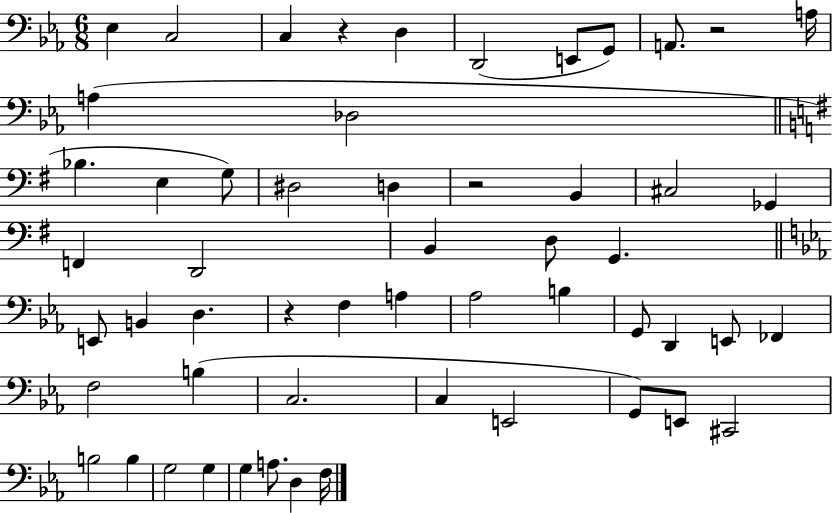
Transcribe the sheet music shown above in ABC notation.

X:1
T:
M:6/8
L:1/8
K:Eb clef=bass
E,2 C,4 | C,2 z2 D,2 | (D,,4 =E,, G,,) | =A,,3/2 z4 =A,/2 |
(=A,2 _D,4 ||
K:G clef=bass
_B,3 E,2 G,) | ^D,4 =D,2 | z4 B,,2 | ^C,4 _G,,2 |
=F,,2 D,,4 | B,,2 D, G,,3 ||
K:Cm clef=bass
=E,, =B,,2 D,3 | z2 F,2 =A,2 | A,4 =B,2 | G,, D,,2 =E,, _F,,2 |
F,4 (=B,2 | C,6 | C,2 =E,,4 | G,,) =E,, ^C,,4 |
=B,4 =B,2 | G,4 G,2 | G,2 =A,3/2 D,2 F,/2 |]